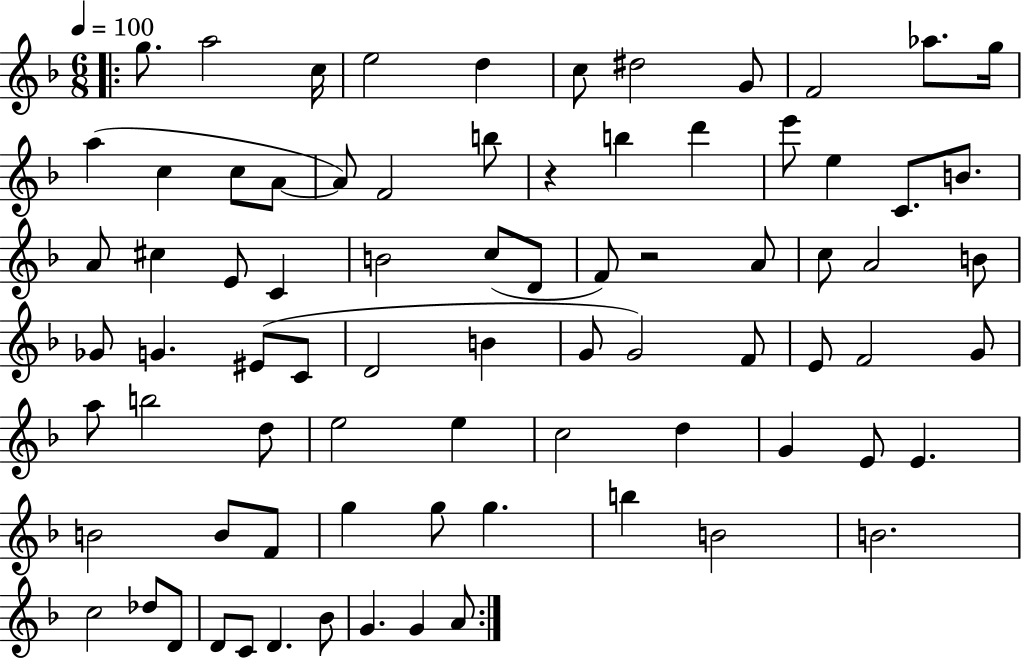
G5/e. A5/h C5/s E5/h D5/q C5/e D#5/h G4/e F4/h Ab5/e. G5/s A5/q C5/q C5/e A4/e A4/e F4/h B5/e R/q B5/q D6/q E6/e E5/q C4/e. B4/e. A4/e C#5/q E4/e C4/q B4/h C5/e D4/e F4/e R/h A4/e C5/e A4/h B4/e Gb4/e G4/q. E#4/e C4/e D4/h B4/q G4/e G4/h F4/e E4/e F4/h G4/e A5/e B5/h D5/e E5/h E5/q C5/h D5/q G4/q E4/e E4/q. B4/h B4/e F4/e G5/q G5/e G5/q. B5/q B4/h B4/h. C5/h Db5/e D4/e D4/e C4/e D4/q. Bb4/e G4/q. G4/q A4/e